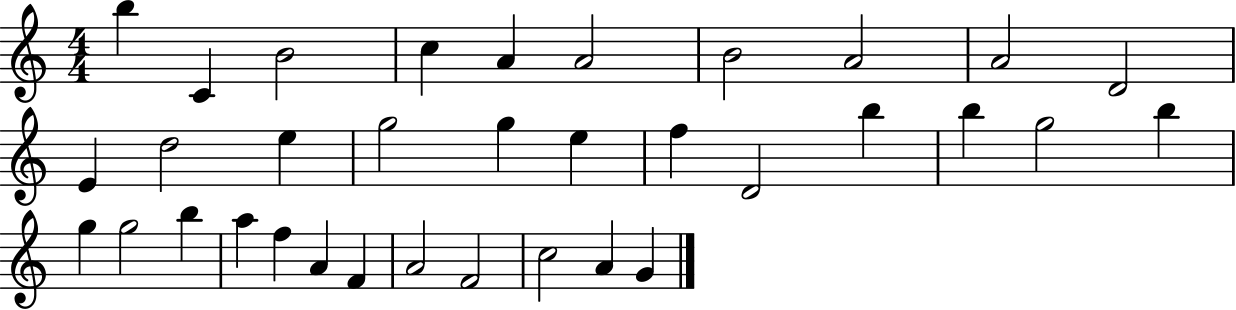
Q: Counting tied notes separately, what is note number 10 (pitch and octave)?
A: D4